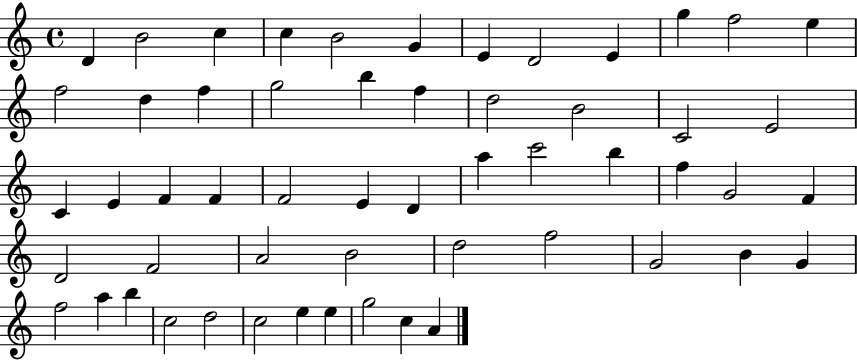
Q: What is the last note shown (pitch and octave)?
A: A4